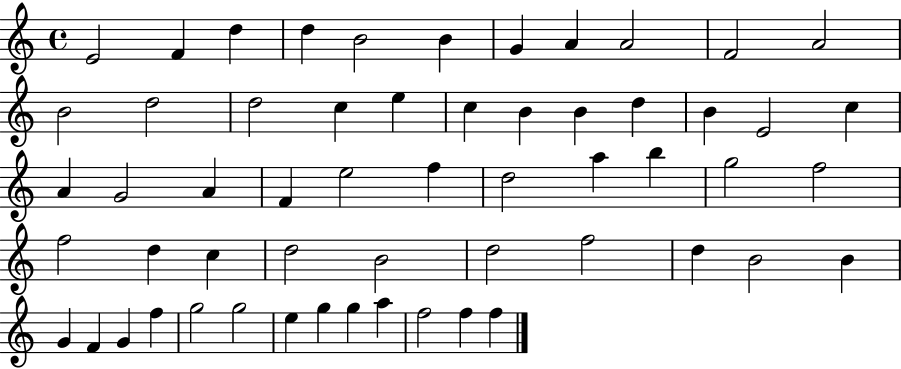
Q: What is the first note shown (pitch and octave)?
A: E4